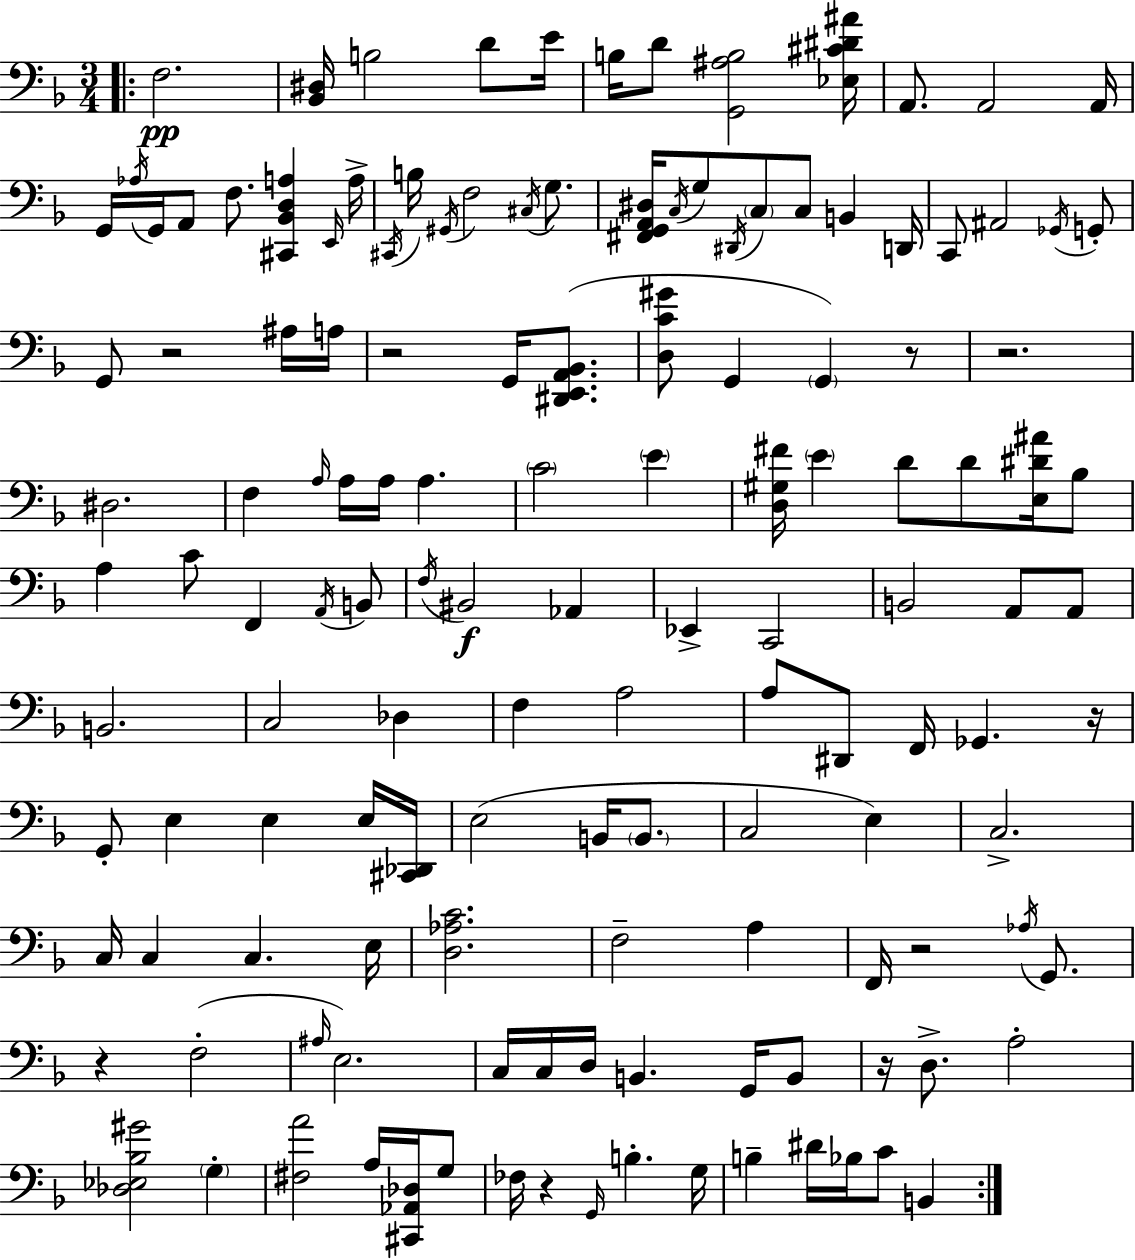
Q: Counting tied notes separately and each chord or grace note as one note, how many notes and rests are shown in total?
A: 138